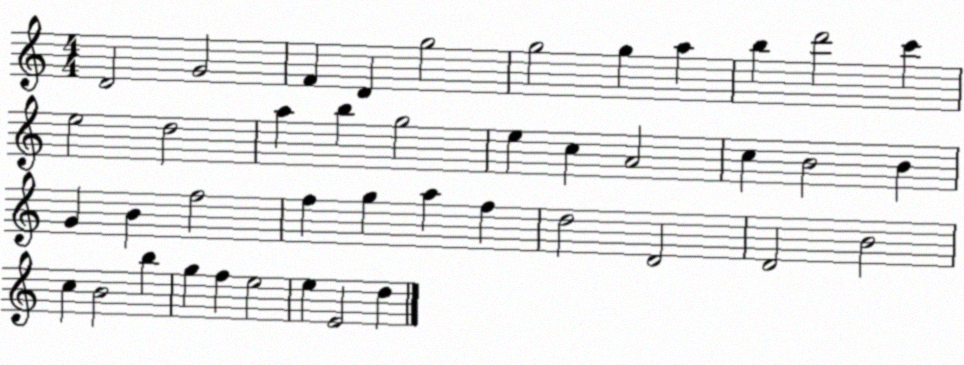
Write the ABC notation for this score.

X:1
T:
M:4/4
L:1/8
K:C
D4 G4 | F2 D2 g4 | g4 g2 a2 | b2 d'4 c'2 |
e4 d4 | a2 b2 g4 | e2 c2 A4 | c2 B4 B2 |
G2 B2 f4 | f2 g2 a2 f2 | d4 D4 | D4 B4 |
c2 B4 b2 | g2 f2 e4 | e2 E4 d2 |]